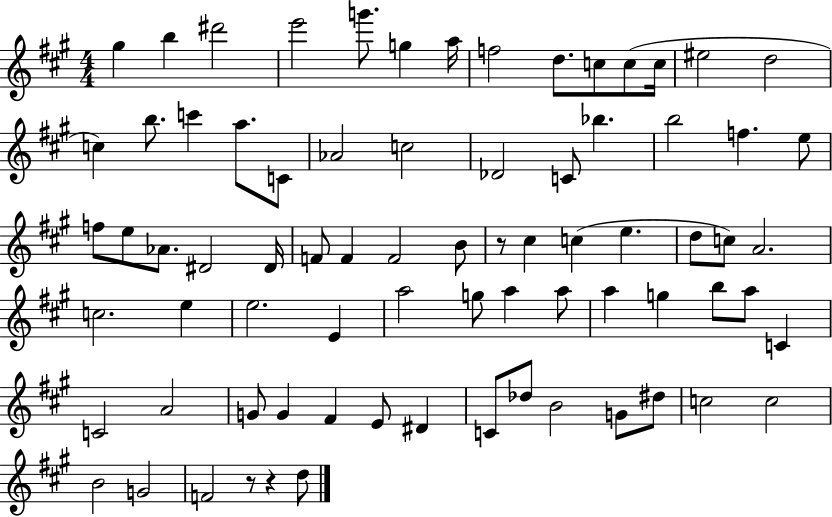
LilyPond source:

{
  \clef treble
  \numericTimeSignature
  \time 4/4
  \key a \major
  gis''4 b''4 dis'''2 | e'''2 g'''8. g''4 a''16 | f''2 d''8. c''8 c''8( c''16 | eis''2 d''2 | \break c''4) b''8. c'''4 a''8. c'8 | aes'2 c''2 | des'2 c'8 bes''4. | b''2 f''4. e''8 | \break f''8 e''8 aes'8. dis'2 dis'16 | f'8 f'4 f'2 b'8 | r8 cis''4 c''4( e''4. | d''8 c''8) a'2. | \break c''2. e''4 | e''2. e'4 | a''2 g''8 a''4 a''8 | a''4 g''4 b''8 a''8 c'4 | \break c'2 a'2 | g'8 g'4 fis'4 e'8 dis'4 | c'8 des''8 b'2 g'8 dis''8 | c''2 c''2 | \break b'2 g'2 | f'2 r8 r4 d''8 | \bar "|."
}